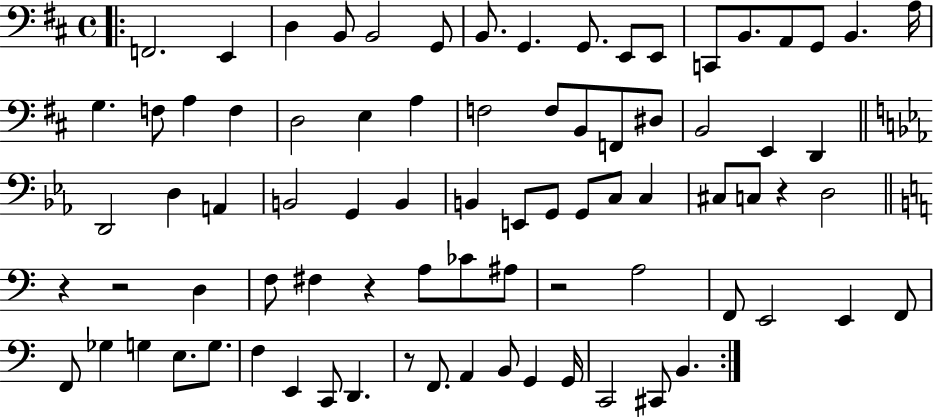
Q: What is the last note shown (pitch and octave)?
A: B2